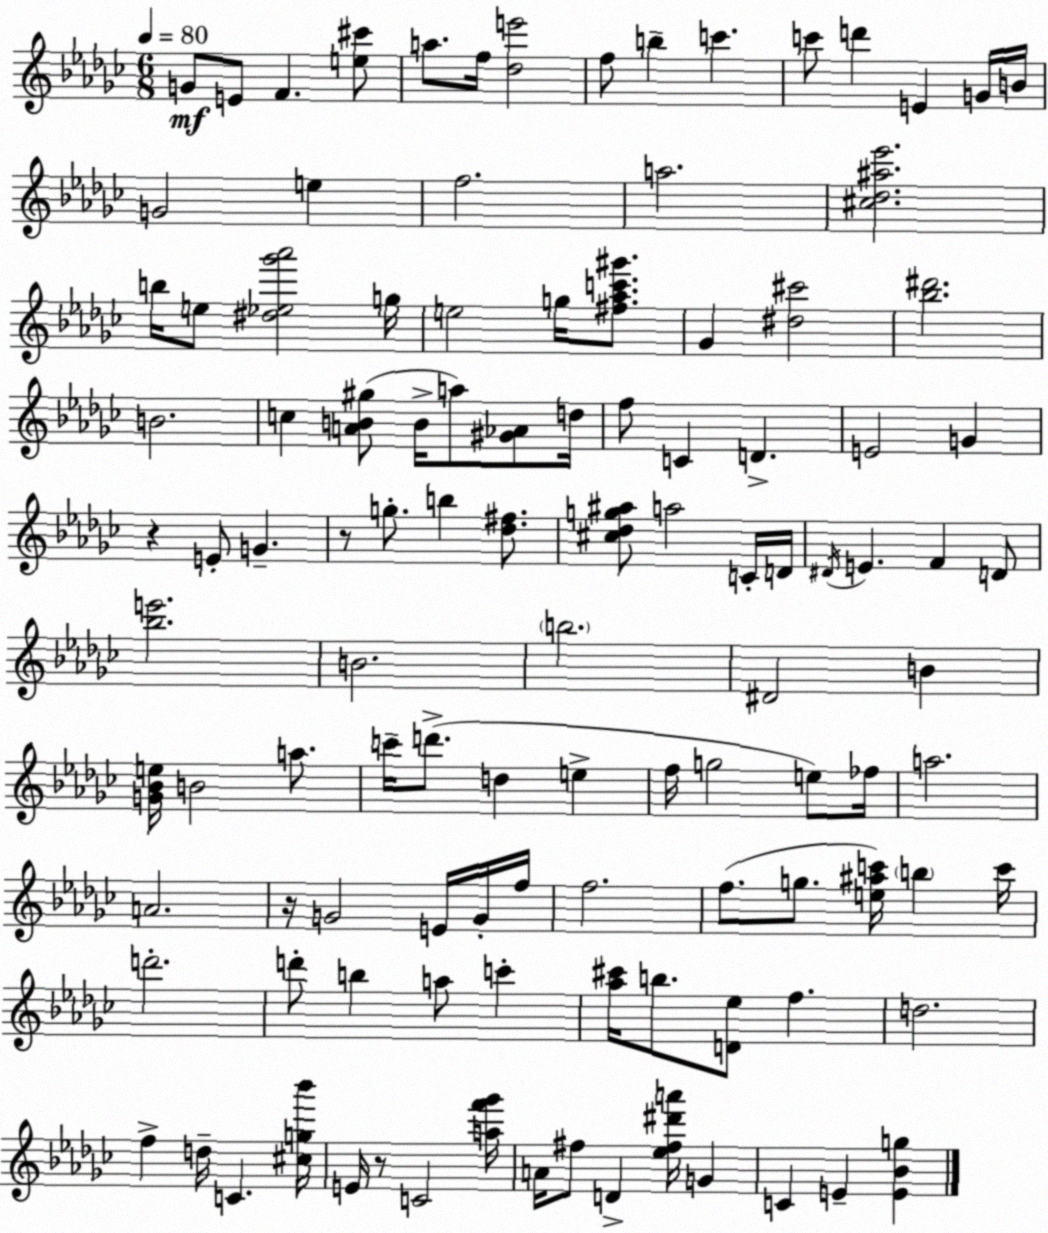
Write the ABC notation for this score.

X:1
T:
M:6/8
L:1/8
Q:1/4=80
K:Ebm
!mf!=G =E F3 [=e^c'] | =a3/2 f/2 [d=e']4 | f !tenuto!=b2 =c'3 | =c' =d'2 =E2 =G/2 =B/2 |
=G4 =e2 | f6 | =a6 | [^cd^ae']6 |
=b/2 =e [^d_eg'a']4 =g/2 | =e4 =g/2 [^fa=c'^g']3/2 | G2 [^d^c']4 | [b^d']6 |
=B6 | =c2 ([=A=B^g] !accent!=B/2 =a) [^G_A] =d/2 | f =C2 !accent!=D3 | =E4 =G2 |
z2 .=E !tenuto!=G3 | z .=g3/2 =b2 [d^f]3/2 | [^cd=g^a] =a4 .=C/2 =D/2 | {/^D/2} =E3 F2 =D |
[b=e']6 | =B6 | =b6 | ^D4 =B2 |
[=GB=e]/2 =B4 =a3/2 | !tenuto!=c'/2 (!accent!=d'3/2 =d2 !accent!=e2 | f/2 =g4 =e) _f/2 | =a6 |
=A6 | z/2 =G4 =E/2 .=G/2 f/2 | f6 | (f3/2 =g3/2 [=e^a=c']/2) =b2 =c'/2 |
.=d'6 | .=d' =b2 =a .=c'2 | [a^c']/2 =b3/2 [=De] f3 | =d6 |
!accent!f2 !tenuto!=d/2 =C3 [^c=gb']/2 | =E/2 z =C4 [=af'g']/2 | =A/2 ^f !accent!=D2 [e^f^d'=a']/2 =G2 | =C2 !tenuto!=E2 [=EB=g]2 |]